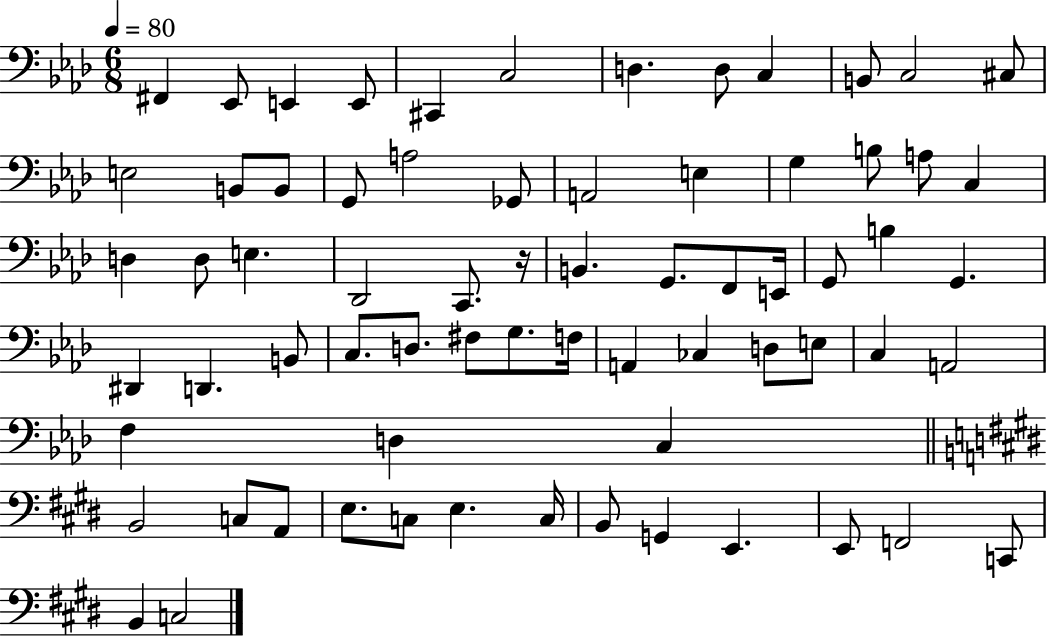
{
  \clef bass
  \numericTimeSignature
  \time 6/8
  \key aes \major
  \tempo 4 = 80
  fis,4 ees,8 e,4 e,8 | cis,4 c2 | d4. d8 c4 | b,8 c2 cis8 | \break e2 b,8 b,8 | g,8 a2 ges,8 | a,2 e4 | g4 b8 a8 c4 | \break d4 d8 e4. | des,2 c,8. r16 | b,4. g,8. f,8 e,16 | g,8 b4 g,4. | \break dis,4 d,4. b,8 | c8. d8. fis8 g8. f16 | a,4 ces4 d8 e8 | c4 a,2 | \break f4 d4 c4 | \bar "||" \break \key e \major b,2 c8 a,8 | e8. c8 e4. c16 | b,8 g,4 e,4. | e,8 f,2 c,8 | \break b,4 c2 | \bar "|."
}